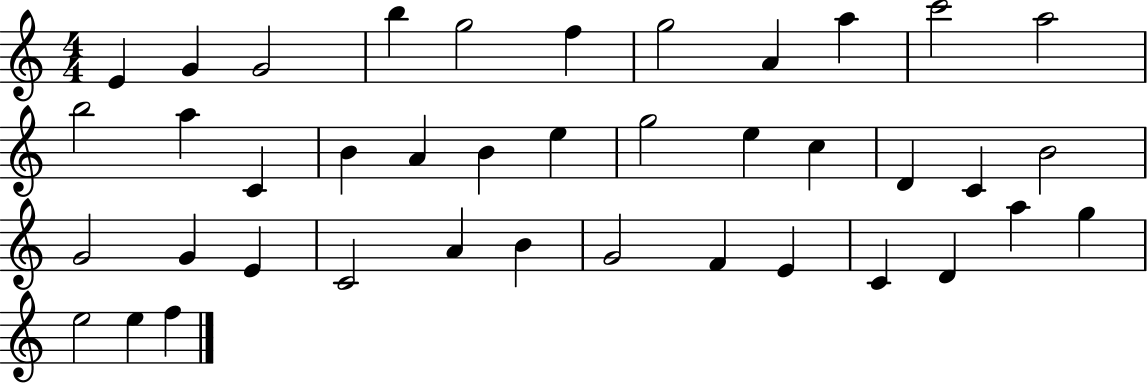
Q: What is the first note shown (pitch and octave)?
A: E4